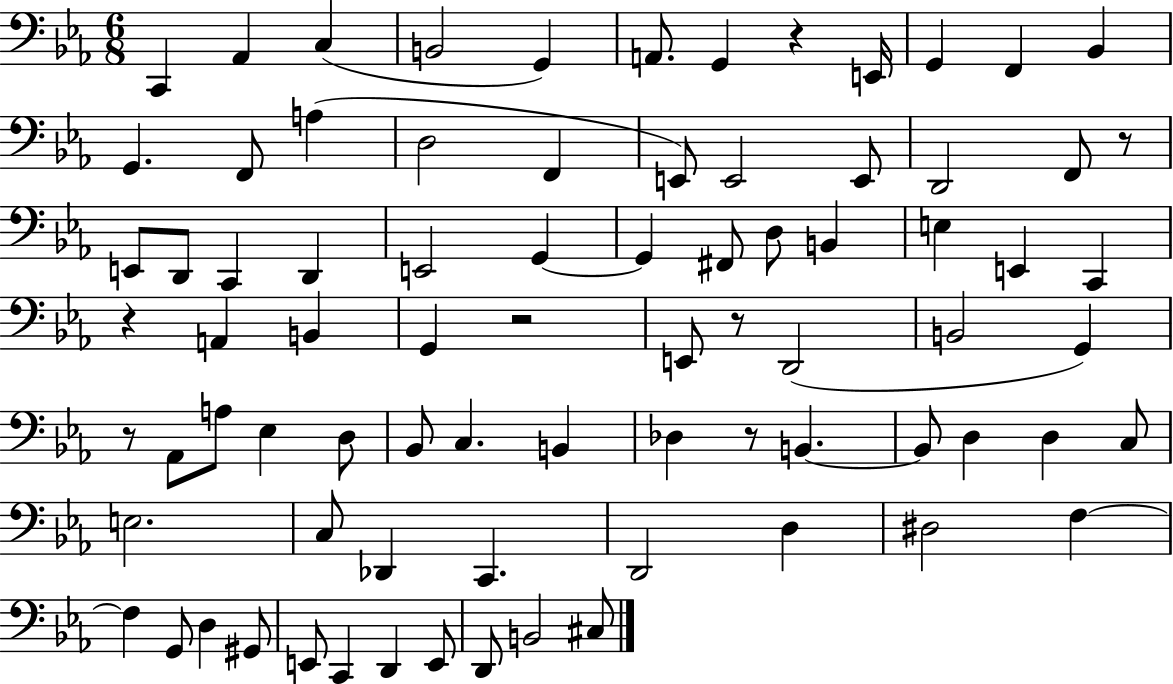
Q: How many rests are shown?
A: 7